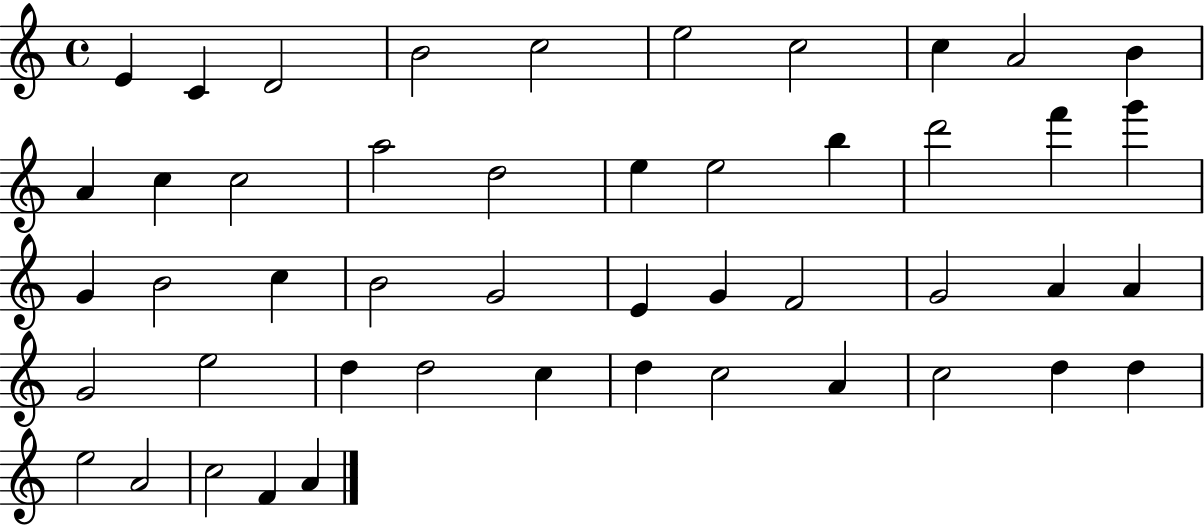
{
  \clef treble
  \time 4/4
  \defaultTimeSignature
  \key c \major
  e'4 c'4 d'2 | b'2 c''2 | e''2 c''2 | c''4 a'2 b'4 | \break a'4 c''4 c''2 | a''2 d''2 | e''4 e''2 b''4 | d'''2 f'''4 g'''4 | \break g'4 b'2 c''4 | b'2 g'2 | e'4 g'4 f'2 | g'2 a'4 a'4 | \break g'2 e''2 | d''4 d''2 c''4 | d''4 c''2 a'4 | c''2 d''4 d''4 | \break e''2 a'2 | c''2 f'4 a'4 | \bar "|."
}